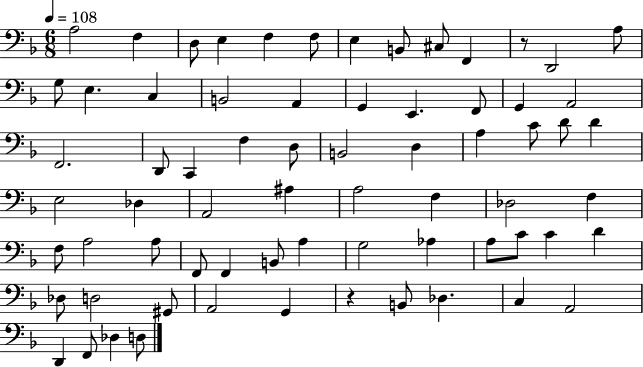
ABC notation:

X:1
T:
M:6/8
L:1/8
Q:1/4=108
K:F clef=bass
A,4 F,2 | D, E,2 F,2 F, | E,2 =B,, ^C, F,,2 | z D,,4 A, |
G, E,3 C,2 | =B,,4 A,,2 | G,,2 E,,3 F,, | G,,2 A,,4 |
F,,6 | D,, C,,2 F,2 D, | =B,,4 D,2 | A,2 C D D2 |
E,4 _D,2 | A,,4 ^A,2 | A,4 F,2 | _D,4 F,2 |
F, A,4 A, | F,, F,,2 =B,, A,2 | G,4 _A,2 | A, C C2 D2 |
_D, =D,4 ^G,, | A,,4 G,,2 | z2 =B,, _D,3 | C,2 A,,4 |
D,,2 F,, _D,2 =D, |]